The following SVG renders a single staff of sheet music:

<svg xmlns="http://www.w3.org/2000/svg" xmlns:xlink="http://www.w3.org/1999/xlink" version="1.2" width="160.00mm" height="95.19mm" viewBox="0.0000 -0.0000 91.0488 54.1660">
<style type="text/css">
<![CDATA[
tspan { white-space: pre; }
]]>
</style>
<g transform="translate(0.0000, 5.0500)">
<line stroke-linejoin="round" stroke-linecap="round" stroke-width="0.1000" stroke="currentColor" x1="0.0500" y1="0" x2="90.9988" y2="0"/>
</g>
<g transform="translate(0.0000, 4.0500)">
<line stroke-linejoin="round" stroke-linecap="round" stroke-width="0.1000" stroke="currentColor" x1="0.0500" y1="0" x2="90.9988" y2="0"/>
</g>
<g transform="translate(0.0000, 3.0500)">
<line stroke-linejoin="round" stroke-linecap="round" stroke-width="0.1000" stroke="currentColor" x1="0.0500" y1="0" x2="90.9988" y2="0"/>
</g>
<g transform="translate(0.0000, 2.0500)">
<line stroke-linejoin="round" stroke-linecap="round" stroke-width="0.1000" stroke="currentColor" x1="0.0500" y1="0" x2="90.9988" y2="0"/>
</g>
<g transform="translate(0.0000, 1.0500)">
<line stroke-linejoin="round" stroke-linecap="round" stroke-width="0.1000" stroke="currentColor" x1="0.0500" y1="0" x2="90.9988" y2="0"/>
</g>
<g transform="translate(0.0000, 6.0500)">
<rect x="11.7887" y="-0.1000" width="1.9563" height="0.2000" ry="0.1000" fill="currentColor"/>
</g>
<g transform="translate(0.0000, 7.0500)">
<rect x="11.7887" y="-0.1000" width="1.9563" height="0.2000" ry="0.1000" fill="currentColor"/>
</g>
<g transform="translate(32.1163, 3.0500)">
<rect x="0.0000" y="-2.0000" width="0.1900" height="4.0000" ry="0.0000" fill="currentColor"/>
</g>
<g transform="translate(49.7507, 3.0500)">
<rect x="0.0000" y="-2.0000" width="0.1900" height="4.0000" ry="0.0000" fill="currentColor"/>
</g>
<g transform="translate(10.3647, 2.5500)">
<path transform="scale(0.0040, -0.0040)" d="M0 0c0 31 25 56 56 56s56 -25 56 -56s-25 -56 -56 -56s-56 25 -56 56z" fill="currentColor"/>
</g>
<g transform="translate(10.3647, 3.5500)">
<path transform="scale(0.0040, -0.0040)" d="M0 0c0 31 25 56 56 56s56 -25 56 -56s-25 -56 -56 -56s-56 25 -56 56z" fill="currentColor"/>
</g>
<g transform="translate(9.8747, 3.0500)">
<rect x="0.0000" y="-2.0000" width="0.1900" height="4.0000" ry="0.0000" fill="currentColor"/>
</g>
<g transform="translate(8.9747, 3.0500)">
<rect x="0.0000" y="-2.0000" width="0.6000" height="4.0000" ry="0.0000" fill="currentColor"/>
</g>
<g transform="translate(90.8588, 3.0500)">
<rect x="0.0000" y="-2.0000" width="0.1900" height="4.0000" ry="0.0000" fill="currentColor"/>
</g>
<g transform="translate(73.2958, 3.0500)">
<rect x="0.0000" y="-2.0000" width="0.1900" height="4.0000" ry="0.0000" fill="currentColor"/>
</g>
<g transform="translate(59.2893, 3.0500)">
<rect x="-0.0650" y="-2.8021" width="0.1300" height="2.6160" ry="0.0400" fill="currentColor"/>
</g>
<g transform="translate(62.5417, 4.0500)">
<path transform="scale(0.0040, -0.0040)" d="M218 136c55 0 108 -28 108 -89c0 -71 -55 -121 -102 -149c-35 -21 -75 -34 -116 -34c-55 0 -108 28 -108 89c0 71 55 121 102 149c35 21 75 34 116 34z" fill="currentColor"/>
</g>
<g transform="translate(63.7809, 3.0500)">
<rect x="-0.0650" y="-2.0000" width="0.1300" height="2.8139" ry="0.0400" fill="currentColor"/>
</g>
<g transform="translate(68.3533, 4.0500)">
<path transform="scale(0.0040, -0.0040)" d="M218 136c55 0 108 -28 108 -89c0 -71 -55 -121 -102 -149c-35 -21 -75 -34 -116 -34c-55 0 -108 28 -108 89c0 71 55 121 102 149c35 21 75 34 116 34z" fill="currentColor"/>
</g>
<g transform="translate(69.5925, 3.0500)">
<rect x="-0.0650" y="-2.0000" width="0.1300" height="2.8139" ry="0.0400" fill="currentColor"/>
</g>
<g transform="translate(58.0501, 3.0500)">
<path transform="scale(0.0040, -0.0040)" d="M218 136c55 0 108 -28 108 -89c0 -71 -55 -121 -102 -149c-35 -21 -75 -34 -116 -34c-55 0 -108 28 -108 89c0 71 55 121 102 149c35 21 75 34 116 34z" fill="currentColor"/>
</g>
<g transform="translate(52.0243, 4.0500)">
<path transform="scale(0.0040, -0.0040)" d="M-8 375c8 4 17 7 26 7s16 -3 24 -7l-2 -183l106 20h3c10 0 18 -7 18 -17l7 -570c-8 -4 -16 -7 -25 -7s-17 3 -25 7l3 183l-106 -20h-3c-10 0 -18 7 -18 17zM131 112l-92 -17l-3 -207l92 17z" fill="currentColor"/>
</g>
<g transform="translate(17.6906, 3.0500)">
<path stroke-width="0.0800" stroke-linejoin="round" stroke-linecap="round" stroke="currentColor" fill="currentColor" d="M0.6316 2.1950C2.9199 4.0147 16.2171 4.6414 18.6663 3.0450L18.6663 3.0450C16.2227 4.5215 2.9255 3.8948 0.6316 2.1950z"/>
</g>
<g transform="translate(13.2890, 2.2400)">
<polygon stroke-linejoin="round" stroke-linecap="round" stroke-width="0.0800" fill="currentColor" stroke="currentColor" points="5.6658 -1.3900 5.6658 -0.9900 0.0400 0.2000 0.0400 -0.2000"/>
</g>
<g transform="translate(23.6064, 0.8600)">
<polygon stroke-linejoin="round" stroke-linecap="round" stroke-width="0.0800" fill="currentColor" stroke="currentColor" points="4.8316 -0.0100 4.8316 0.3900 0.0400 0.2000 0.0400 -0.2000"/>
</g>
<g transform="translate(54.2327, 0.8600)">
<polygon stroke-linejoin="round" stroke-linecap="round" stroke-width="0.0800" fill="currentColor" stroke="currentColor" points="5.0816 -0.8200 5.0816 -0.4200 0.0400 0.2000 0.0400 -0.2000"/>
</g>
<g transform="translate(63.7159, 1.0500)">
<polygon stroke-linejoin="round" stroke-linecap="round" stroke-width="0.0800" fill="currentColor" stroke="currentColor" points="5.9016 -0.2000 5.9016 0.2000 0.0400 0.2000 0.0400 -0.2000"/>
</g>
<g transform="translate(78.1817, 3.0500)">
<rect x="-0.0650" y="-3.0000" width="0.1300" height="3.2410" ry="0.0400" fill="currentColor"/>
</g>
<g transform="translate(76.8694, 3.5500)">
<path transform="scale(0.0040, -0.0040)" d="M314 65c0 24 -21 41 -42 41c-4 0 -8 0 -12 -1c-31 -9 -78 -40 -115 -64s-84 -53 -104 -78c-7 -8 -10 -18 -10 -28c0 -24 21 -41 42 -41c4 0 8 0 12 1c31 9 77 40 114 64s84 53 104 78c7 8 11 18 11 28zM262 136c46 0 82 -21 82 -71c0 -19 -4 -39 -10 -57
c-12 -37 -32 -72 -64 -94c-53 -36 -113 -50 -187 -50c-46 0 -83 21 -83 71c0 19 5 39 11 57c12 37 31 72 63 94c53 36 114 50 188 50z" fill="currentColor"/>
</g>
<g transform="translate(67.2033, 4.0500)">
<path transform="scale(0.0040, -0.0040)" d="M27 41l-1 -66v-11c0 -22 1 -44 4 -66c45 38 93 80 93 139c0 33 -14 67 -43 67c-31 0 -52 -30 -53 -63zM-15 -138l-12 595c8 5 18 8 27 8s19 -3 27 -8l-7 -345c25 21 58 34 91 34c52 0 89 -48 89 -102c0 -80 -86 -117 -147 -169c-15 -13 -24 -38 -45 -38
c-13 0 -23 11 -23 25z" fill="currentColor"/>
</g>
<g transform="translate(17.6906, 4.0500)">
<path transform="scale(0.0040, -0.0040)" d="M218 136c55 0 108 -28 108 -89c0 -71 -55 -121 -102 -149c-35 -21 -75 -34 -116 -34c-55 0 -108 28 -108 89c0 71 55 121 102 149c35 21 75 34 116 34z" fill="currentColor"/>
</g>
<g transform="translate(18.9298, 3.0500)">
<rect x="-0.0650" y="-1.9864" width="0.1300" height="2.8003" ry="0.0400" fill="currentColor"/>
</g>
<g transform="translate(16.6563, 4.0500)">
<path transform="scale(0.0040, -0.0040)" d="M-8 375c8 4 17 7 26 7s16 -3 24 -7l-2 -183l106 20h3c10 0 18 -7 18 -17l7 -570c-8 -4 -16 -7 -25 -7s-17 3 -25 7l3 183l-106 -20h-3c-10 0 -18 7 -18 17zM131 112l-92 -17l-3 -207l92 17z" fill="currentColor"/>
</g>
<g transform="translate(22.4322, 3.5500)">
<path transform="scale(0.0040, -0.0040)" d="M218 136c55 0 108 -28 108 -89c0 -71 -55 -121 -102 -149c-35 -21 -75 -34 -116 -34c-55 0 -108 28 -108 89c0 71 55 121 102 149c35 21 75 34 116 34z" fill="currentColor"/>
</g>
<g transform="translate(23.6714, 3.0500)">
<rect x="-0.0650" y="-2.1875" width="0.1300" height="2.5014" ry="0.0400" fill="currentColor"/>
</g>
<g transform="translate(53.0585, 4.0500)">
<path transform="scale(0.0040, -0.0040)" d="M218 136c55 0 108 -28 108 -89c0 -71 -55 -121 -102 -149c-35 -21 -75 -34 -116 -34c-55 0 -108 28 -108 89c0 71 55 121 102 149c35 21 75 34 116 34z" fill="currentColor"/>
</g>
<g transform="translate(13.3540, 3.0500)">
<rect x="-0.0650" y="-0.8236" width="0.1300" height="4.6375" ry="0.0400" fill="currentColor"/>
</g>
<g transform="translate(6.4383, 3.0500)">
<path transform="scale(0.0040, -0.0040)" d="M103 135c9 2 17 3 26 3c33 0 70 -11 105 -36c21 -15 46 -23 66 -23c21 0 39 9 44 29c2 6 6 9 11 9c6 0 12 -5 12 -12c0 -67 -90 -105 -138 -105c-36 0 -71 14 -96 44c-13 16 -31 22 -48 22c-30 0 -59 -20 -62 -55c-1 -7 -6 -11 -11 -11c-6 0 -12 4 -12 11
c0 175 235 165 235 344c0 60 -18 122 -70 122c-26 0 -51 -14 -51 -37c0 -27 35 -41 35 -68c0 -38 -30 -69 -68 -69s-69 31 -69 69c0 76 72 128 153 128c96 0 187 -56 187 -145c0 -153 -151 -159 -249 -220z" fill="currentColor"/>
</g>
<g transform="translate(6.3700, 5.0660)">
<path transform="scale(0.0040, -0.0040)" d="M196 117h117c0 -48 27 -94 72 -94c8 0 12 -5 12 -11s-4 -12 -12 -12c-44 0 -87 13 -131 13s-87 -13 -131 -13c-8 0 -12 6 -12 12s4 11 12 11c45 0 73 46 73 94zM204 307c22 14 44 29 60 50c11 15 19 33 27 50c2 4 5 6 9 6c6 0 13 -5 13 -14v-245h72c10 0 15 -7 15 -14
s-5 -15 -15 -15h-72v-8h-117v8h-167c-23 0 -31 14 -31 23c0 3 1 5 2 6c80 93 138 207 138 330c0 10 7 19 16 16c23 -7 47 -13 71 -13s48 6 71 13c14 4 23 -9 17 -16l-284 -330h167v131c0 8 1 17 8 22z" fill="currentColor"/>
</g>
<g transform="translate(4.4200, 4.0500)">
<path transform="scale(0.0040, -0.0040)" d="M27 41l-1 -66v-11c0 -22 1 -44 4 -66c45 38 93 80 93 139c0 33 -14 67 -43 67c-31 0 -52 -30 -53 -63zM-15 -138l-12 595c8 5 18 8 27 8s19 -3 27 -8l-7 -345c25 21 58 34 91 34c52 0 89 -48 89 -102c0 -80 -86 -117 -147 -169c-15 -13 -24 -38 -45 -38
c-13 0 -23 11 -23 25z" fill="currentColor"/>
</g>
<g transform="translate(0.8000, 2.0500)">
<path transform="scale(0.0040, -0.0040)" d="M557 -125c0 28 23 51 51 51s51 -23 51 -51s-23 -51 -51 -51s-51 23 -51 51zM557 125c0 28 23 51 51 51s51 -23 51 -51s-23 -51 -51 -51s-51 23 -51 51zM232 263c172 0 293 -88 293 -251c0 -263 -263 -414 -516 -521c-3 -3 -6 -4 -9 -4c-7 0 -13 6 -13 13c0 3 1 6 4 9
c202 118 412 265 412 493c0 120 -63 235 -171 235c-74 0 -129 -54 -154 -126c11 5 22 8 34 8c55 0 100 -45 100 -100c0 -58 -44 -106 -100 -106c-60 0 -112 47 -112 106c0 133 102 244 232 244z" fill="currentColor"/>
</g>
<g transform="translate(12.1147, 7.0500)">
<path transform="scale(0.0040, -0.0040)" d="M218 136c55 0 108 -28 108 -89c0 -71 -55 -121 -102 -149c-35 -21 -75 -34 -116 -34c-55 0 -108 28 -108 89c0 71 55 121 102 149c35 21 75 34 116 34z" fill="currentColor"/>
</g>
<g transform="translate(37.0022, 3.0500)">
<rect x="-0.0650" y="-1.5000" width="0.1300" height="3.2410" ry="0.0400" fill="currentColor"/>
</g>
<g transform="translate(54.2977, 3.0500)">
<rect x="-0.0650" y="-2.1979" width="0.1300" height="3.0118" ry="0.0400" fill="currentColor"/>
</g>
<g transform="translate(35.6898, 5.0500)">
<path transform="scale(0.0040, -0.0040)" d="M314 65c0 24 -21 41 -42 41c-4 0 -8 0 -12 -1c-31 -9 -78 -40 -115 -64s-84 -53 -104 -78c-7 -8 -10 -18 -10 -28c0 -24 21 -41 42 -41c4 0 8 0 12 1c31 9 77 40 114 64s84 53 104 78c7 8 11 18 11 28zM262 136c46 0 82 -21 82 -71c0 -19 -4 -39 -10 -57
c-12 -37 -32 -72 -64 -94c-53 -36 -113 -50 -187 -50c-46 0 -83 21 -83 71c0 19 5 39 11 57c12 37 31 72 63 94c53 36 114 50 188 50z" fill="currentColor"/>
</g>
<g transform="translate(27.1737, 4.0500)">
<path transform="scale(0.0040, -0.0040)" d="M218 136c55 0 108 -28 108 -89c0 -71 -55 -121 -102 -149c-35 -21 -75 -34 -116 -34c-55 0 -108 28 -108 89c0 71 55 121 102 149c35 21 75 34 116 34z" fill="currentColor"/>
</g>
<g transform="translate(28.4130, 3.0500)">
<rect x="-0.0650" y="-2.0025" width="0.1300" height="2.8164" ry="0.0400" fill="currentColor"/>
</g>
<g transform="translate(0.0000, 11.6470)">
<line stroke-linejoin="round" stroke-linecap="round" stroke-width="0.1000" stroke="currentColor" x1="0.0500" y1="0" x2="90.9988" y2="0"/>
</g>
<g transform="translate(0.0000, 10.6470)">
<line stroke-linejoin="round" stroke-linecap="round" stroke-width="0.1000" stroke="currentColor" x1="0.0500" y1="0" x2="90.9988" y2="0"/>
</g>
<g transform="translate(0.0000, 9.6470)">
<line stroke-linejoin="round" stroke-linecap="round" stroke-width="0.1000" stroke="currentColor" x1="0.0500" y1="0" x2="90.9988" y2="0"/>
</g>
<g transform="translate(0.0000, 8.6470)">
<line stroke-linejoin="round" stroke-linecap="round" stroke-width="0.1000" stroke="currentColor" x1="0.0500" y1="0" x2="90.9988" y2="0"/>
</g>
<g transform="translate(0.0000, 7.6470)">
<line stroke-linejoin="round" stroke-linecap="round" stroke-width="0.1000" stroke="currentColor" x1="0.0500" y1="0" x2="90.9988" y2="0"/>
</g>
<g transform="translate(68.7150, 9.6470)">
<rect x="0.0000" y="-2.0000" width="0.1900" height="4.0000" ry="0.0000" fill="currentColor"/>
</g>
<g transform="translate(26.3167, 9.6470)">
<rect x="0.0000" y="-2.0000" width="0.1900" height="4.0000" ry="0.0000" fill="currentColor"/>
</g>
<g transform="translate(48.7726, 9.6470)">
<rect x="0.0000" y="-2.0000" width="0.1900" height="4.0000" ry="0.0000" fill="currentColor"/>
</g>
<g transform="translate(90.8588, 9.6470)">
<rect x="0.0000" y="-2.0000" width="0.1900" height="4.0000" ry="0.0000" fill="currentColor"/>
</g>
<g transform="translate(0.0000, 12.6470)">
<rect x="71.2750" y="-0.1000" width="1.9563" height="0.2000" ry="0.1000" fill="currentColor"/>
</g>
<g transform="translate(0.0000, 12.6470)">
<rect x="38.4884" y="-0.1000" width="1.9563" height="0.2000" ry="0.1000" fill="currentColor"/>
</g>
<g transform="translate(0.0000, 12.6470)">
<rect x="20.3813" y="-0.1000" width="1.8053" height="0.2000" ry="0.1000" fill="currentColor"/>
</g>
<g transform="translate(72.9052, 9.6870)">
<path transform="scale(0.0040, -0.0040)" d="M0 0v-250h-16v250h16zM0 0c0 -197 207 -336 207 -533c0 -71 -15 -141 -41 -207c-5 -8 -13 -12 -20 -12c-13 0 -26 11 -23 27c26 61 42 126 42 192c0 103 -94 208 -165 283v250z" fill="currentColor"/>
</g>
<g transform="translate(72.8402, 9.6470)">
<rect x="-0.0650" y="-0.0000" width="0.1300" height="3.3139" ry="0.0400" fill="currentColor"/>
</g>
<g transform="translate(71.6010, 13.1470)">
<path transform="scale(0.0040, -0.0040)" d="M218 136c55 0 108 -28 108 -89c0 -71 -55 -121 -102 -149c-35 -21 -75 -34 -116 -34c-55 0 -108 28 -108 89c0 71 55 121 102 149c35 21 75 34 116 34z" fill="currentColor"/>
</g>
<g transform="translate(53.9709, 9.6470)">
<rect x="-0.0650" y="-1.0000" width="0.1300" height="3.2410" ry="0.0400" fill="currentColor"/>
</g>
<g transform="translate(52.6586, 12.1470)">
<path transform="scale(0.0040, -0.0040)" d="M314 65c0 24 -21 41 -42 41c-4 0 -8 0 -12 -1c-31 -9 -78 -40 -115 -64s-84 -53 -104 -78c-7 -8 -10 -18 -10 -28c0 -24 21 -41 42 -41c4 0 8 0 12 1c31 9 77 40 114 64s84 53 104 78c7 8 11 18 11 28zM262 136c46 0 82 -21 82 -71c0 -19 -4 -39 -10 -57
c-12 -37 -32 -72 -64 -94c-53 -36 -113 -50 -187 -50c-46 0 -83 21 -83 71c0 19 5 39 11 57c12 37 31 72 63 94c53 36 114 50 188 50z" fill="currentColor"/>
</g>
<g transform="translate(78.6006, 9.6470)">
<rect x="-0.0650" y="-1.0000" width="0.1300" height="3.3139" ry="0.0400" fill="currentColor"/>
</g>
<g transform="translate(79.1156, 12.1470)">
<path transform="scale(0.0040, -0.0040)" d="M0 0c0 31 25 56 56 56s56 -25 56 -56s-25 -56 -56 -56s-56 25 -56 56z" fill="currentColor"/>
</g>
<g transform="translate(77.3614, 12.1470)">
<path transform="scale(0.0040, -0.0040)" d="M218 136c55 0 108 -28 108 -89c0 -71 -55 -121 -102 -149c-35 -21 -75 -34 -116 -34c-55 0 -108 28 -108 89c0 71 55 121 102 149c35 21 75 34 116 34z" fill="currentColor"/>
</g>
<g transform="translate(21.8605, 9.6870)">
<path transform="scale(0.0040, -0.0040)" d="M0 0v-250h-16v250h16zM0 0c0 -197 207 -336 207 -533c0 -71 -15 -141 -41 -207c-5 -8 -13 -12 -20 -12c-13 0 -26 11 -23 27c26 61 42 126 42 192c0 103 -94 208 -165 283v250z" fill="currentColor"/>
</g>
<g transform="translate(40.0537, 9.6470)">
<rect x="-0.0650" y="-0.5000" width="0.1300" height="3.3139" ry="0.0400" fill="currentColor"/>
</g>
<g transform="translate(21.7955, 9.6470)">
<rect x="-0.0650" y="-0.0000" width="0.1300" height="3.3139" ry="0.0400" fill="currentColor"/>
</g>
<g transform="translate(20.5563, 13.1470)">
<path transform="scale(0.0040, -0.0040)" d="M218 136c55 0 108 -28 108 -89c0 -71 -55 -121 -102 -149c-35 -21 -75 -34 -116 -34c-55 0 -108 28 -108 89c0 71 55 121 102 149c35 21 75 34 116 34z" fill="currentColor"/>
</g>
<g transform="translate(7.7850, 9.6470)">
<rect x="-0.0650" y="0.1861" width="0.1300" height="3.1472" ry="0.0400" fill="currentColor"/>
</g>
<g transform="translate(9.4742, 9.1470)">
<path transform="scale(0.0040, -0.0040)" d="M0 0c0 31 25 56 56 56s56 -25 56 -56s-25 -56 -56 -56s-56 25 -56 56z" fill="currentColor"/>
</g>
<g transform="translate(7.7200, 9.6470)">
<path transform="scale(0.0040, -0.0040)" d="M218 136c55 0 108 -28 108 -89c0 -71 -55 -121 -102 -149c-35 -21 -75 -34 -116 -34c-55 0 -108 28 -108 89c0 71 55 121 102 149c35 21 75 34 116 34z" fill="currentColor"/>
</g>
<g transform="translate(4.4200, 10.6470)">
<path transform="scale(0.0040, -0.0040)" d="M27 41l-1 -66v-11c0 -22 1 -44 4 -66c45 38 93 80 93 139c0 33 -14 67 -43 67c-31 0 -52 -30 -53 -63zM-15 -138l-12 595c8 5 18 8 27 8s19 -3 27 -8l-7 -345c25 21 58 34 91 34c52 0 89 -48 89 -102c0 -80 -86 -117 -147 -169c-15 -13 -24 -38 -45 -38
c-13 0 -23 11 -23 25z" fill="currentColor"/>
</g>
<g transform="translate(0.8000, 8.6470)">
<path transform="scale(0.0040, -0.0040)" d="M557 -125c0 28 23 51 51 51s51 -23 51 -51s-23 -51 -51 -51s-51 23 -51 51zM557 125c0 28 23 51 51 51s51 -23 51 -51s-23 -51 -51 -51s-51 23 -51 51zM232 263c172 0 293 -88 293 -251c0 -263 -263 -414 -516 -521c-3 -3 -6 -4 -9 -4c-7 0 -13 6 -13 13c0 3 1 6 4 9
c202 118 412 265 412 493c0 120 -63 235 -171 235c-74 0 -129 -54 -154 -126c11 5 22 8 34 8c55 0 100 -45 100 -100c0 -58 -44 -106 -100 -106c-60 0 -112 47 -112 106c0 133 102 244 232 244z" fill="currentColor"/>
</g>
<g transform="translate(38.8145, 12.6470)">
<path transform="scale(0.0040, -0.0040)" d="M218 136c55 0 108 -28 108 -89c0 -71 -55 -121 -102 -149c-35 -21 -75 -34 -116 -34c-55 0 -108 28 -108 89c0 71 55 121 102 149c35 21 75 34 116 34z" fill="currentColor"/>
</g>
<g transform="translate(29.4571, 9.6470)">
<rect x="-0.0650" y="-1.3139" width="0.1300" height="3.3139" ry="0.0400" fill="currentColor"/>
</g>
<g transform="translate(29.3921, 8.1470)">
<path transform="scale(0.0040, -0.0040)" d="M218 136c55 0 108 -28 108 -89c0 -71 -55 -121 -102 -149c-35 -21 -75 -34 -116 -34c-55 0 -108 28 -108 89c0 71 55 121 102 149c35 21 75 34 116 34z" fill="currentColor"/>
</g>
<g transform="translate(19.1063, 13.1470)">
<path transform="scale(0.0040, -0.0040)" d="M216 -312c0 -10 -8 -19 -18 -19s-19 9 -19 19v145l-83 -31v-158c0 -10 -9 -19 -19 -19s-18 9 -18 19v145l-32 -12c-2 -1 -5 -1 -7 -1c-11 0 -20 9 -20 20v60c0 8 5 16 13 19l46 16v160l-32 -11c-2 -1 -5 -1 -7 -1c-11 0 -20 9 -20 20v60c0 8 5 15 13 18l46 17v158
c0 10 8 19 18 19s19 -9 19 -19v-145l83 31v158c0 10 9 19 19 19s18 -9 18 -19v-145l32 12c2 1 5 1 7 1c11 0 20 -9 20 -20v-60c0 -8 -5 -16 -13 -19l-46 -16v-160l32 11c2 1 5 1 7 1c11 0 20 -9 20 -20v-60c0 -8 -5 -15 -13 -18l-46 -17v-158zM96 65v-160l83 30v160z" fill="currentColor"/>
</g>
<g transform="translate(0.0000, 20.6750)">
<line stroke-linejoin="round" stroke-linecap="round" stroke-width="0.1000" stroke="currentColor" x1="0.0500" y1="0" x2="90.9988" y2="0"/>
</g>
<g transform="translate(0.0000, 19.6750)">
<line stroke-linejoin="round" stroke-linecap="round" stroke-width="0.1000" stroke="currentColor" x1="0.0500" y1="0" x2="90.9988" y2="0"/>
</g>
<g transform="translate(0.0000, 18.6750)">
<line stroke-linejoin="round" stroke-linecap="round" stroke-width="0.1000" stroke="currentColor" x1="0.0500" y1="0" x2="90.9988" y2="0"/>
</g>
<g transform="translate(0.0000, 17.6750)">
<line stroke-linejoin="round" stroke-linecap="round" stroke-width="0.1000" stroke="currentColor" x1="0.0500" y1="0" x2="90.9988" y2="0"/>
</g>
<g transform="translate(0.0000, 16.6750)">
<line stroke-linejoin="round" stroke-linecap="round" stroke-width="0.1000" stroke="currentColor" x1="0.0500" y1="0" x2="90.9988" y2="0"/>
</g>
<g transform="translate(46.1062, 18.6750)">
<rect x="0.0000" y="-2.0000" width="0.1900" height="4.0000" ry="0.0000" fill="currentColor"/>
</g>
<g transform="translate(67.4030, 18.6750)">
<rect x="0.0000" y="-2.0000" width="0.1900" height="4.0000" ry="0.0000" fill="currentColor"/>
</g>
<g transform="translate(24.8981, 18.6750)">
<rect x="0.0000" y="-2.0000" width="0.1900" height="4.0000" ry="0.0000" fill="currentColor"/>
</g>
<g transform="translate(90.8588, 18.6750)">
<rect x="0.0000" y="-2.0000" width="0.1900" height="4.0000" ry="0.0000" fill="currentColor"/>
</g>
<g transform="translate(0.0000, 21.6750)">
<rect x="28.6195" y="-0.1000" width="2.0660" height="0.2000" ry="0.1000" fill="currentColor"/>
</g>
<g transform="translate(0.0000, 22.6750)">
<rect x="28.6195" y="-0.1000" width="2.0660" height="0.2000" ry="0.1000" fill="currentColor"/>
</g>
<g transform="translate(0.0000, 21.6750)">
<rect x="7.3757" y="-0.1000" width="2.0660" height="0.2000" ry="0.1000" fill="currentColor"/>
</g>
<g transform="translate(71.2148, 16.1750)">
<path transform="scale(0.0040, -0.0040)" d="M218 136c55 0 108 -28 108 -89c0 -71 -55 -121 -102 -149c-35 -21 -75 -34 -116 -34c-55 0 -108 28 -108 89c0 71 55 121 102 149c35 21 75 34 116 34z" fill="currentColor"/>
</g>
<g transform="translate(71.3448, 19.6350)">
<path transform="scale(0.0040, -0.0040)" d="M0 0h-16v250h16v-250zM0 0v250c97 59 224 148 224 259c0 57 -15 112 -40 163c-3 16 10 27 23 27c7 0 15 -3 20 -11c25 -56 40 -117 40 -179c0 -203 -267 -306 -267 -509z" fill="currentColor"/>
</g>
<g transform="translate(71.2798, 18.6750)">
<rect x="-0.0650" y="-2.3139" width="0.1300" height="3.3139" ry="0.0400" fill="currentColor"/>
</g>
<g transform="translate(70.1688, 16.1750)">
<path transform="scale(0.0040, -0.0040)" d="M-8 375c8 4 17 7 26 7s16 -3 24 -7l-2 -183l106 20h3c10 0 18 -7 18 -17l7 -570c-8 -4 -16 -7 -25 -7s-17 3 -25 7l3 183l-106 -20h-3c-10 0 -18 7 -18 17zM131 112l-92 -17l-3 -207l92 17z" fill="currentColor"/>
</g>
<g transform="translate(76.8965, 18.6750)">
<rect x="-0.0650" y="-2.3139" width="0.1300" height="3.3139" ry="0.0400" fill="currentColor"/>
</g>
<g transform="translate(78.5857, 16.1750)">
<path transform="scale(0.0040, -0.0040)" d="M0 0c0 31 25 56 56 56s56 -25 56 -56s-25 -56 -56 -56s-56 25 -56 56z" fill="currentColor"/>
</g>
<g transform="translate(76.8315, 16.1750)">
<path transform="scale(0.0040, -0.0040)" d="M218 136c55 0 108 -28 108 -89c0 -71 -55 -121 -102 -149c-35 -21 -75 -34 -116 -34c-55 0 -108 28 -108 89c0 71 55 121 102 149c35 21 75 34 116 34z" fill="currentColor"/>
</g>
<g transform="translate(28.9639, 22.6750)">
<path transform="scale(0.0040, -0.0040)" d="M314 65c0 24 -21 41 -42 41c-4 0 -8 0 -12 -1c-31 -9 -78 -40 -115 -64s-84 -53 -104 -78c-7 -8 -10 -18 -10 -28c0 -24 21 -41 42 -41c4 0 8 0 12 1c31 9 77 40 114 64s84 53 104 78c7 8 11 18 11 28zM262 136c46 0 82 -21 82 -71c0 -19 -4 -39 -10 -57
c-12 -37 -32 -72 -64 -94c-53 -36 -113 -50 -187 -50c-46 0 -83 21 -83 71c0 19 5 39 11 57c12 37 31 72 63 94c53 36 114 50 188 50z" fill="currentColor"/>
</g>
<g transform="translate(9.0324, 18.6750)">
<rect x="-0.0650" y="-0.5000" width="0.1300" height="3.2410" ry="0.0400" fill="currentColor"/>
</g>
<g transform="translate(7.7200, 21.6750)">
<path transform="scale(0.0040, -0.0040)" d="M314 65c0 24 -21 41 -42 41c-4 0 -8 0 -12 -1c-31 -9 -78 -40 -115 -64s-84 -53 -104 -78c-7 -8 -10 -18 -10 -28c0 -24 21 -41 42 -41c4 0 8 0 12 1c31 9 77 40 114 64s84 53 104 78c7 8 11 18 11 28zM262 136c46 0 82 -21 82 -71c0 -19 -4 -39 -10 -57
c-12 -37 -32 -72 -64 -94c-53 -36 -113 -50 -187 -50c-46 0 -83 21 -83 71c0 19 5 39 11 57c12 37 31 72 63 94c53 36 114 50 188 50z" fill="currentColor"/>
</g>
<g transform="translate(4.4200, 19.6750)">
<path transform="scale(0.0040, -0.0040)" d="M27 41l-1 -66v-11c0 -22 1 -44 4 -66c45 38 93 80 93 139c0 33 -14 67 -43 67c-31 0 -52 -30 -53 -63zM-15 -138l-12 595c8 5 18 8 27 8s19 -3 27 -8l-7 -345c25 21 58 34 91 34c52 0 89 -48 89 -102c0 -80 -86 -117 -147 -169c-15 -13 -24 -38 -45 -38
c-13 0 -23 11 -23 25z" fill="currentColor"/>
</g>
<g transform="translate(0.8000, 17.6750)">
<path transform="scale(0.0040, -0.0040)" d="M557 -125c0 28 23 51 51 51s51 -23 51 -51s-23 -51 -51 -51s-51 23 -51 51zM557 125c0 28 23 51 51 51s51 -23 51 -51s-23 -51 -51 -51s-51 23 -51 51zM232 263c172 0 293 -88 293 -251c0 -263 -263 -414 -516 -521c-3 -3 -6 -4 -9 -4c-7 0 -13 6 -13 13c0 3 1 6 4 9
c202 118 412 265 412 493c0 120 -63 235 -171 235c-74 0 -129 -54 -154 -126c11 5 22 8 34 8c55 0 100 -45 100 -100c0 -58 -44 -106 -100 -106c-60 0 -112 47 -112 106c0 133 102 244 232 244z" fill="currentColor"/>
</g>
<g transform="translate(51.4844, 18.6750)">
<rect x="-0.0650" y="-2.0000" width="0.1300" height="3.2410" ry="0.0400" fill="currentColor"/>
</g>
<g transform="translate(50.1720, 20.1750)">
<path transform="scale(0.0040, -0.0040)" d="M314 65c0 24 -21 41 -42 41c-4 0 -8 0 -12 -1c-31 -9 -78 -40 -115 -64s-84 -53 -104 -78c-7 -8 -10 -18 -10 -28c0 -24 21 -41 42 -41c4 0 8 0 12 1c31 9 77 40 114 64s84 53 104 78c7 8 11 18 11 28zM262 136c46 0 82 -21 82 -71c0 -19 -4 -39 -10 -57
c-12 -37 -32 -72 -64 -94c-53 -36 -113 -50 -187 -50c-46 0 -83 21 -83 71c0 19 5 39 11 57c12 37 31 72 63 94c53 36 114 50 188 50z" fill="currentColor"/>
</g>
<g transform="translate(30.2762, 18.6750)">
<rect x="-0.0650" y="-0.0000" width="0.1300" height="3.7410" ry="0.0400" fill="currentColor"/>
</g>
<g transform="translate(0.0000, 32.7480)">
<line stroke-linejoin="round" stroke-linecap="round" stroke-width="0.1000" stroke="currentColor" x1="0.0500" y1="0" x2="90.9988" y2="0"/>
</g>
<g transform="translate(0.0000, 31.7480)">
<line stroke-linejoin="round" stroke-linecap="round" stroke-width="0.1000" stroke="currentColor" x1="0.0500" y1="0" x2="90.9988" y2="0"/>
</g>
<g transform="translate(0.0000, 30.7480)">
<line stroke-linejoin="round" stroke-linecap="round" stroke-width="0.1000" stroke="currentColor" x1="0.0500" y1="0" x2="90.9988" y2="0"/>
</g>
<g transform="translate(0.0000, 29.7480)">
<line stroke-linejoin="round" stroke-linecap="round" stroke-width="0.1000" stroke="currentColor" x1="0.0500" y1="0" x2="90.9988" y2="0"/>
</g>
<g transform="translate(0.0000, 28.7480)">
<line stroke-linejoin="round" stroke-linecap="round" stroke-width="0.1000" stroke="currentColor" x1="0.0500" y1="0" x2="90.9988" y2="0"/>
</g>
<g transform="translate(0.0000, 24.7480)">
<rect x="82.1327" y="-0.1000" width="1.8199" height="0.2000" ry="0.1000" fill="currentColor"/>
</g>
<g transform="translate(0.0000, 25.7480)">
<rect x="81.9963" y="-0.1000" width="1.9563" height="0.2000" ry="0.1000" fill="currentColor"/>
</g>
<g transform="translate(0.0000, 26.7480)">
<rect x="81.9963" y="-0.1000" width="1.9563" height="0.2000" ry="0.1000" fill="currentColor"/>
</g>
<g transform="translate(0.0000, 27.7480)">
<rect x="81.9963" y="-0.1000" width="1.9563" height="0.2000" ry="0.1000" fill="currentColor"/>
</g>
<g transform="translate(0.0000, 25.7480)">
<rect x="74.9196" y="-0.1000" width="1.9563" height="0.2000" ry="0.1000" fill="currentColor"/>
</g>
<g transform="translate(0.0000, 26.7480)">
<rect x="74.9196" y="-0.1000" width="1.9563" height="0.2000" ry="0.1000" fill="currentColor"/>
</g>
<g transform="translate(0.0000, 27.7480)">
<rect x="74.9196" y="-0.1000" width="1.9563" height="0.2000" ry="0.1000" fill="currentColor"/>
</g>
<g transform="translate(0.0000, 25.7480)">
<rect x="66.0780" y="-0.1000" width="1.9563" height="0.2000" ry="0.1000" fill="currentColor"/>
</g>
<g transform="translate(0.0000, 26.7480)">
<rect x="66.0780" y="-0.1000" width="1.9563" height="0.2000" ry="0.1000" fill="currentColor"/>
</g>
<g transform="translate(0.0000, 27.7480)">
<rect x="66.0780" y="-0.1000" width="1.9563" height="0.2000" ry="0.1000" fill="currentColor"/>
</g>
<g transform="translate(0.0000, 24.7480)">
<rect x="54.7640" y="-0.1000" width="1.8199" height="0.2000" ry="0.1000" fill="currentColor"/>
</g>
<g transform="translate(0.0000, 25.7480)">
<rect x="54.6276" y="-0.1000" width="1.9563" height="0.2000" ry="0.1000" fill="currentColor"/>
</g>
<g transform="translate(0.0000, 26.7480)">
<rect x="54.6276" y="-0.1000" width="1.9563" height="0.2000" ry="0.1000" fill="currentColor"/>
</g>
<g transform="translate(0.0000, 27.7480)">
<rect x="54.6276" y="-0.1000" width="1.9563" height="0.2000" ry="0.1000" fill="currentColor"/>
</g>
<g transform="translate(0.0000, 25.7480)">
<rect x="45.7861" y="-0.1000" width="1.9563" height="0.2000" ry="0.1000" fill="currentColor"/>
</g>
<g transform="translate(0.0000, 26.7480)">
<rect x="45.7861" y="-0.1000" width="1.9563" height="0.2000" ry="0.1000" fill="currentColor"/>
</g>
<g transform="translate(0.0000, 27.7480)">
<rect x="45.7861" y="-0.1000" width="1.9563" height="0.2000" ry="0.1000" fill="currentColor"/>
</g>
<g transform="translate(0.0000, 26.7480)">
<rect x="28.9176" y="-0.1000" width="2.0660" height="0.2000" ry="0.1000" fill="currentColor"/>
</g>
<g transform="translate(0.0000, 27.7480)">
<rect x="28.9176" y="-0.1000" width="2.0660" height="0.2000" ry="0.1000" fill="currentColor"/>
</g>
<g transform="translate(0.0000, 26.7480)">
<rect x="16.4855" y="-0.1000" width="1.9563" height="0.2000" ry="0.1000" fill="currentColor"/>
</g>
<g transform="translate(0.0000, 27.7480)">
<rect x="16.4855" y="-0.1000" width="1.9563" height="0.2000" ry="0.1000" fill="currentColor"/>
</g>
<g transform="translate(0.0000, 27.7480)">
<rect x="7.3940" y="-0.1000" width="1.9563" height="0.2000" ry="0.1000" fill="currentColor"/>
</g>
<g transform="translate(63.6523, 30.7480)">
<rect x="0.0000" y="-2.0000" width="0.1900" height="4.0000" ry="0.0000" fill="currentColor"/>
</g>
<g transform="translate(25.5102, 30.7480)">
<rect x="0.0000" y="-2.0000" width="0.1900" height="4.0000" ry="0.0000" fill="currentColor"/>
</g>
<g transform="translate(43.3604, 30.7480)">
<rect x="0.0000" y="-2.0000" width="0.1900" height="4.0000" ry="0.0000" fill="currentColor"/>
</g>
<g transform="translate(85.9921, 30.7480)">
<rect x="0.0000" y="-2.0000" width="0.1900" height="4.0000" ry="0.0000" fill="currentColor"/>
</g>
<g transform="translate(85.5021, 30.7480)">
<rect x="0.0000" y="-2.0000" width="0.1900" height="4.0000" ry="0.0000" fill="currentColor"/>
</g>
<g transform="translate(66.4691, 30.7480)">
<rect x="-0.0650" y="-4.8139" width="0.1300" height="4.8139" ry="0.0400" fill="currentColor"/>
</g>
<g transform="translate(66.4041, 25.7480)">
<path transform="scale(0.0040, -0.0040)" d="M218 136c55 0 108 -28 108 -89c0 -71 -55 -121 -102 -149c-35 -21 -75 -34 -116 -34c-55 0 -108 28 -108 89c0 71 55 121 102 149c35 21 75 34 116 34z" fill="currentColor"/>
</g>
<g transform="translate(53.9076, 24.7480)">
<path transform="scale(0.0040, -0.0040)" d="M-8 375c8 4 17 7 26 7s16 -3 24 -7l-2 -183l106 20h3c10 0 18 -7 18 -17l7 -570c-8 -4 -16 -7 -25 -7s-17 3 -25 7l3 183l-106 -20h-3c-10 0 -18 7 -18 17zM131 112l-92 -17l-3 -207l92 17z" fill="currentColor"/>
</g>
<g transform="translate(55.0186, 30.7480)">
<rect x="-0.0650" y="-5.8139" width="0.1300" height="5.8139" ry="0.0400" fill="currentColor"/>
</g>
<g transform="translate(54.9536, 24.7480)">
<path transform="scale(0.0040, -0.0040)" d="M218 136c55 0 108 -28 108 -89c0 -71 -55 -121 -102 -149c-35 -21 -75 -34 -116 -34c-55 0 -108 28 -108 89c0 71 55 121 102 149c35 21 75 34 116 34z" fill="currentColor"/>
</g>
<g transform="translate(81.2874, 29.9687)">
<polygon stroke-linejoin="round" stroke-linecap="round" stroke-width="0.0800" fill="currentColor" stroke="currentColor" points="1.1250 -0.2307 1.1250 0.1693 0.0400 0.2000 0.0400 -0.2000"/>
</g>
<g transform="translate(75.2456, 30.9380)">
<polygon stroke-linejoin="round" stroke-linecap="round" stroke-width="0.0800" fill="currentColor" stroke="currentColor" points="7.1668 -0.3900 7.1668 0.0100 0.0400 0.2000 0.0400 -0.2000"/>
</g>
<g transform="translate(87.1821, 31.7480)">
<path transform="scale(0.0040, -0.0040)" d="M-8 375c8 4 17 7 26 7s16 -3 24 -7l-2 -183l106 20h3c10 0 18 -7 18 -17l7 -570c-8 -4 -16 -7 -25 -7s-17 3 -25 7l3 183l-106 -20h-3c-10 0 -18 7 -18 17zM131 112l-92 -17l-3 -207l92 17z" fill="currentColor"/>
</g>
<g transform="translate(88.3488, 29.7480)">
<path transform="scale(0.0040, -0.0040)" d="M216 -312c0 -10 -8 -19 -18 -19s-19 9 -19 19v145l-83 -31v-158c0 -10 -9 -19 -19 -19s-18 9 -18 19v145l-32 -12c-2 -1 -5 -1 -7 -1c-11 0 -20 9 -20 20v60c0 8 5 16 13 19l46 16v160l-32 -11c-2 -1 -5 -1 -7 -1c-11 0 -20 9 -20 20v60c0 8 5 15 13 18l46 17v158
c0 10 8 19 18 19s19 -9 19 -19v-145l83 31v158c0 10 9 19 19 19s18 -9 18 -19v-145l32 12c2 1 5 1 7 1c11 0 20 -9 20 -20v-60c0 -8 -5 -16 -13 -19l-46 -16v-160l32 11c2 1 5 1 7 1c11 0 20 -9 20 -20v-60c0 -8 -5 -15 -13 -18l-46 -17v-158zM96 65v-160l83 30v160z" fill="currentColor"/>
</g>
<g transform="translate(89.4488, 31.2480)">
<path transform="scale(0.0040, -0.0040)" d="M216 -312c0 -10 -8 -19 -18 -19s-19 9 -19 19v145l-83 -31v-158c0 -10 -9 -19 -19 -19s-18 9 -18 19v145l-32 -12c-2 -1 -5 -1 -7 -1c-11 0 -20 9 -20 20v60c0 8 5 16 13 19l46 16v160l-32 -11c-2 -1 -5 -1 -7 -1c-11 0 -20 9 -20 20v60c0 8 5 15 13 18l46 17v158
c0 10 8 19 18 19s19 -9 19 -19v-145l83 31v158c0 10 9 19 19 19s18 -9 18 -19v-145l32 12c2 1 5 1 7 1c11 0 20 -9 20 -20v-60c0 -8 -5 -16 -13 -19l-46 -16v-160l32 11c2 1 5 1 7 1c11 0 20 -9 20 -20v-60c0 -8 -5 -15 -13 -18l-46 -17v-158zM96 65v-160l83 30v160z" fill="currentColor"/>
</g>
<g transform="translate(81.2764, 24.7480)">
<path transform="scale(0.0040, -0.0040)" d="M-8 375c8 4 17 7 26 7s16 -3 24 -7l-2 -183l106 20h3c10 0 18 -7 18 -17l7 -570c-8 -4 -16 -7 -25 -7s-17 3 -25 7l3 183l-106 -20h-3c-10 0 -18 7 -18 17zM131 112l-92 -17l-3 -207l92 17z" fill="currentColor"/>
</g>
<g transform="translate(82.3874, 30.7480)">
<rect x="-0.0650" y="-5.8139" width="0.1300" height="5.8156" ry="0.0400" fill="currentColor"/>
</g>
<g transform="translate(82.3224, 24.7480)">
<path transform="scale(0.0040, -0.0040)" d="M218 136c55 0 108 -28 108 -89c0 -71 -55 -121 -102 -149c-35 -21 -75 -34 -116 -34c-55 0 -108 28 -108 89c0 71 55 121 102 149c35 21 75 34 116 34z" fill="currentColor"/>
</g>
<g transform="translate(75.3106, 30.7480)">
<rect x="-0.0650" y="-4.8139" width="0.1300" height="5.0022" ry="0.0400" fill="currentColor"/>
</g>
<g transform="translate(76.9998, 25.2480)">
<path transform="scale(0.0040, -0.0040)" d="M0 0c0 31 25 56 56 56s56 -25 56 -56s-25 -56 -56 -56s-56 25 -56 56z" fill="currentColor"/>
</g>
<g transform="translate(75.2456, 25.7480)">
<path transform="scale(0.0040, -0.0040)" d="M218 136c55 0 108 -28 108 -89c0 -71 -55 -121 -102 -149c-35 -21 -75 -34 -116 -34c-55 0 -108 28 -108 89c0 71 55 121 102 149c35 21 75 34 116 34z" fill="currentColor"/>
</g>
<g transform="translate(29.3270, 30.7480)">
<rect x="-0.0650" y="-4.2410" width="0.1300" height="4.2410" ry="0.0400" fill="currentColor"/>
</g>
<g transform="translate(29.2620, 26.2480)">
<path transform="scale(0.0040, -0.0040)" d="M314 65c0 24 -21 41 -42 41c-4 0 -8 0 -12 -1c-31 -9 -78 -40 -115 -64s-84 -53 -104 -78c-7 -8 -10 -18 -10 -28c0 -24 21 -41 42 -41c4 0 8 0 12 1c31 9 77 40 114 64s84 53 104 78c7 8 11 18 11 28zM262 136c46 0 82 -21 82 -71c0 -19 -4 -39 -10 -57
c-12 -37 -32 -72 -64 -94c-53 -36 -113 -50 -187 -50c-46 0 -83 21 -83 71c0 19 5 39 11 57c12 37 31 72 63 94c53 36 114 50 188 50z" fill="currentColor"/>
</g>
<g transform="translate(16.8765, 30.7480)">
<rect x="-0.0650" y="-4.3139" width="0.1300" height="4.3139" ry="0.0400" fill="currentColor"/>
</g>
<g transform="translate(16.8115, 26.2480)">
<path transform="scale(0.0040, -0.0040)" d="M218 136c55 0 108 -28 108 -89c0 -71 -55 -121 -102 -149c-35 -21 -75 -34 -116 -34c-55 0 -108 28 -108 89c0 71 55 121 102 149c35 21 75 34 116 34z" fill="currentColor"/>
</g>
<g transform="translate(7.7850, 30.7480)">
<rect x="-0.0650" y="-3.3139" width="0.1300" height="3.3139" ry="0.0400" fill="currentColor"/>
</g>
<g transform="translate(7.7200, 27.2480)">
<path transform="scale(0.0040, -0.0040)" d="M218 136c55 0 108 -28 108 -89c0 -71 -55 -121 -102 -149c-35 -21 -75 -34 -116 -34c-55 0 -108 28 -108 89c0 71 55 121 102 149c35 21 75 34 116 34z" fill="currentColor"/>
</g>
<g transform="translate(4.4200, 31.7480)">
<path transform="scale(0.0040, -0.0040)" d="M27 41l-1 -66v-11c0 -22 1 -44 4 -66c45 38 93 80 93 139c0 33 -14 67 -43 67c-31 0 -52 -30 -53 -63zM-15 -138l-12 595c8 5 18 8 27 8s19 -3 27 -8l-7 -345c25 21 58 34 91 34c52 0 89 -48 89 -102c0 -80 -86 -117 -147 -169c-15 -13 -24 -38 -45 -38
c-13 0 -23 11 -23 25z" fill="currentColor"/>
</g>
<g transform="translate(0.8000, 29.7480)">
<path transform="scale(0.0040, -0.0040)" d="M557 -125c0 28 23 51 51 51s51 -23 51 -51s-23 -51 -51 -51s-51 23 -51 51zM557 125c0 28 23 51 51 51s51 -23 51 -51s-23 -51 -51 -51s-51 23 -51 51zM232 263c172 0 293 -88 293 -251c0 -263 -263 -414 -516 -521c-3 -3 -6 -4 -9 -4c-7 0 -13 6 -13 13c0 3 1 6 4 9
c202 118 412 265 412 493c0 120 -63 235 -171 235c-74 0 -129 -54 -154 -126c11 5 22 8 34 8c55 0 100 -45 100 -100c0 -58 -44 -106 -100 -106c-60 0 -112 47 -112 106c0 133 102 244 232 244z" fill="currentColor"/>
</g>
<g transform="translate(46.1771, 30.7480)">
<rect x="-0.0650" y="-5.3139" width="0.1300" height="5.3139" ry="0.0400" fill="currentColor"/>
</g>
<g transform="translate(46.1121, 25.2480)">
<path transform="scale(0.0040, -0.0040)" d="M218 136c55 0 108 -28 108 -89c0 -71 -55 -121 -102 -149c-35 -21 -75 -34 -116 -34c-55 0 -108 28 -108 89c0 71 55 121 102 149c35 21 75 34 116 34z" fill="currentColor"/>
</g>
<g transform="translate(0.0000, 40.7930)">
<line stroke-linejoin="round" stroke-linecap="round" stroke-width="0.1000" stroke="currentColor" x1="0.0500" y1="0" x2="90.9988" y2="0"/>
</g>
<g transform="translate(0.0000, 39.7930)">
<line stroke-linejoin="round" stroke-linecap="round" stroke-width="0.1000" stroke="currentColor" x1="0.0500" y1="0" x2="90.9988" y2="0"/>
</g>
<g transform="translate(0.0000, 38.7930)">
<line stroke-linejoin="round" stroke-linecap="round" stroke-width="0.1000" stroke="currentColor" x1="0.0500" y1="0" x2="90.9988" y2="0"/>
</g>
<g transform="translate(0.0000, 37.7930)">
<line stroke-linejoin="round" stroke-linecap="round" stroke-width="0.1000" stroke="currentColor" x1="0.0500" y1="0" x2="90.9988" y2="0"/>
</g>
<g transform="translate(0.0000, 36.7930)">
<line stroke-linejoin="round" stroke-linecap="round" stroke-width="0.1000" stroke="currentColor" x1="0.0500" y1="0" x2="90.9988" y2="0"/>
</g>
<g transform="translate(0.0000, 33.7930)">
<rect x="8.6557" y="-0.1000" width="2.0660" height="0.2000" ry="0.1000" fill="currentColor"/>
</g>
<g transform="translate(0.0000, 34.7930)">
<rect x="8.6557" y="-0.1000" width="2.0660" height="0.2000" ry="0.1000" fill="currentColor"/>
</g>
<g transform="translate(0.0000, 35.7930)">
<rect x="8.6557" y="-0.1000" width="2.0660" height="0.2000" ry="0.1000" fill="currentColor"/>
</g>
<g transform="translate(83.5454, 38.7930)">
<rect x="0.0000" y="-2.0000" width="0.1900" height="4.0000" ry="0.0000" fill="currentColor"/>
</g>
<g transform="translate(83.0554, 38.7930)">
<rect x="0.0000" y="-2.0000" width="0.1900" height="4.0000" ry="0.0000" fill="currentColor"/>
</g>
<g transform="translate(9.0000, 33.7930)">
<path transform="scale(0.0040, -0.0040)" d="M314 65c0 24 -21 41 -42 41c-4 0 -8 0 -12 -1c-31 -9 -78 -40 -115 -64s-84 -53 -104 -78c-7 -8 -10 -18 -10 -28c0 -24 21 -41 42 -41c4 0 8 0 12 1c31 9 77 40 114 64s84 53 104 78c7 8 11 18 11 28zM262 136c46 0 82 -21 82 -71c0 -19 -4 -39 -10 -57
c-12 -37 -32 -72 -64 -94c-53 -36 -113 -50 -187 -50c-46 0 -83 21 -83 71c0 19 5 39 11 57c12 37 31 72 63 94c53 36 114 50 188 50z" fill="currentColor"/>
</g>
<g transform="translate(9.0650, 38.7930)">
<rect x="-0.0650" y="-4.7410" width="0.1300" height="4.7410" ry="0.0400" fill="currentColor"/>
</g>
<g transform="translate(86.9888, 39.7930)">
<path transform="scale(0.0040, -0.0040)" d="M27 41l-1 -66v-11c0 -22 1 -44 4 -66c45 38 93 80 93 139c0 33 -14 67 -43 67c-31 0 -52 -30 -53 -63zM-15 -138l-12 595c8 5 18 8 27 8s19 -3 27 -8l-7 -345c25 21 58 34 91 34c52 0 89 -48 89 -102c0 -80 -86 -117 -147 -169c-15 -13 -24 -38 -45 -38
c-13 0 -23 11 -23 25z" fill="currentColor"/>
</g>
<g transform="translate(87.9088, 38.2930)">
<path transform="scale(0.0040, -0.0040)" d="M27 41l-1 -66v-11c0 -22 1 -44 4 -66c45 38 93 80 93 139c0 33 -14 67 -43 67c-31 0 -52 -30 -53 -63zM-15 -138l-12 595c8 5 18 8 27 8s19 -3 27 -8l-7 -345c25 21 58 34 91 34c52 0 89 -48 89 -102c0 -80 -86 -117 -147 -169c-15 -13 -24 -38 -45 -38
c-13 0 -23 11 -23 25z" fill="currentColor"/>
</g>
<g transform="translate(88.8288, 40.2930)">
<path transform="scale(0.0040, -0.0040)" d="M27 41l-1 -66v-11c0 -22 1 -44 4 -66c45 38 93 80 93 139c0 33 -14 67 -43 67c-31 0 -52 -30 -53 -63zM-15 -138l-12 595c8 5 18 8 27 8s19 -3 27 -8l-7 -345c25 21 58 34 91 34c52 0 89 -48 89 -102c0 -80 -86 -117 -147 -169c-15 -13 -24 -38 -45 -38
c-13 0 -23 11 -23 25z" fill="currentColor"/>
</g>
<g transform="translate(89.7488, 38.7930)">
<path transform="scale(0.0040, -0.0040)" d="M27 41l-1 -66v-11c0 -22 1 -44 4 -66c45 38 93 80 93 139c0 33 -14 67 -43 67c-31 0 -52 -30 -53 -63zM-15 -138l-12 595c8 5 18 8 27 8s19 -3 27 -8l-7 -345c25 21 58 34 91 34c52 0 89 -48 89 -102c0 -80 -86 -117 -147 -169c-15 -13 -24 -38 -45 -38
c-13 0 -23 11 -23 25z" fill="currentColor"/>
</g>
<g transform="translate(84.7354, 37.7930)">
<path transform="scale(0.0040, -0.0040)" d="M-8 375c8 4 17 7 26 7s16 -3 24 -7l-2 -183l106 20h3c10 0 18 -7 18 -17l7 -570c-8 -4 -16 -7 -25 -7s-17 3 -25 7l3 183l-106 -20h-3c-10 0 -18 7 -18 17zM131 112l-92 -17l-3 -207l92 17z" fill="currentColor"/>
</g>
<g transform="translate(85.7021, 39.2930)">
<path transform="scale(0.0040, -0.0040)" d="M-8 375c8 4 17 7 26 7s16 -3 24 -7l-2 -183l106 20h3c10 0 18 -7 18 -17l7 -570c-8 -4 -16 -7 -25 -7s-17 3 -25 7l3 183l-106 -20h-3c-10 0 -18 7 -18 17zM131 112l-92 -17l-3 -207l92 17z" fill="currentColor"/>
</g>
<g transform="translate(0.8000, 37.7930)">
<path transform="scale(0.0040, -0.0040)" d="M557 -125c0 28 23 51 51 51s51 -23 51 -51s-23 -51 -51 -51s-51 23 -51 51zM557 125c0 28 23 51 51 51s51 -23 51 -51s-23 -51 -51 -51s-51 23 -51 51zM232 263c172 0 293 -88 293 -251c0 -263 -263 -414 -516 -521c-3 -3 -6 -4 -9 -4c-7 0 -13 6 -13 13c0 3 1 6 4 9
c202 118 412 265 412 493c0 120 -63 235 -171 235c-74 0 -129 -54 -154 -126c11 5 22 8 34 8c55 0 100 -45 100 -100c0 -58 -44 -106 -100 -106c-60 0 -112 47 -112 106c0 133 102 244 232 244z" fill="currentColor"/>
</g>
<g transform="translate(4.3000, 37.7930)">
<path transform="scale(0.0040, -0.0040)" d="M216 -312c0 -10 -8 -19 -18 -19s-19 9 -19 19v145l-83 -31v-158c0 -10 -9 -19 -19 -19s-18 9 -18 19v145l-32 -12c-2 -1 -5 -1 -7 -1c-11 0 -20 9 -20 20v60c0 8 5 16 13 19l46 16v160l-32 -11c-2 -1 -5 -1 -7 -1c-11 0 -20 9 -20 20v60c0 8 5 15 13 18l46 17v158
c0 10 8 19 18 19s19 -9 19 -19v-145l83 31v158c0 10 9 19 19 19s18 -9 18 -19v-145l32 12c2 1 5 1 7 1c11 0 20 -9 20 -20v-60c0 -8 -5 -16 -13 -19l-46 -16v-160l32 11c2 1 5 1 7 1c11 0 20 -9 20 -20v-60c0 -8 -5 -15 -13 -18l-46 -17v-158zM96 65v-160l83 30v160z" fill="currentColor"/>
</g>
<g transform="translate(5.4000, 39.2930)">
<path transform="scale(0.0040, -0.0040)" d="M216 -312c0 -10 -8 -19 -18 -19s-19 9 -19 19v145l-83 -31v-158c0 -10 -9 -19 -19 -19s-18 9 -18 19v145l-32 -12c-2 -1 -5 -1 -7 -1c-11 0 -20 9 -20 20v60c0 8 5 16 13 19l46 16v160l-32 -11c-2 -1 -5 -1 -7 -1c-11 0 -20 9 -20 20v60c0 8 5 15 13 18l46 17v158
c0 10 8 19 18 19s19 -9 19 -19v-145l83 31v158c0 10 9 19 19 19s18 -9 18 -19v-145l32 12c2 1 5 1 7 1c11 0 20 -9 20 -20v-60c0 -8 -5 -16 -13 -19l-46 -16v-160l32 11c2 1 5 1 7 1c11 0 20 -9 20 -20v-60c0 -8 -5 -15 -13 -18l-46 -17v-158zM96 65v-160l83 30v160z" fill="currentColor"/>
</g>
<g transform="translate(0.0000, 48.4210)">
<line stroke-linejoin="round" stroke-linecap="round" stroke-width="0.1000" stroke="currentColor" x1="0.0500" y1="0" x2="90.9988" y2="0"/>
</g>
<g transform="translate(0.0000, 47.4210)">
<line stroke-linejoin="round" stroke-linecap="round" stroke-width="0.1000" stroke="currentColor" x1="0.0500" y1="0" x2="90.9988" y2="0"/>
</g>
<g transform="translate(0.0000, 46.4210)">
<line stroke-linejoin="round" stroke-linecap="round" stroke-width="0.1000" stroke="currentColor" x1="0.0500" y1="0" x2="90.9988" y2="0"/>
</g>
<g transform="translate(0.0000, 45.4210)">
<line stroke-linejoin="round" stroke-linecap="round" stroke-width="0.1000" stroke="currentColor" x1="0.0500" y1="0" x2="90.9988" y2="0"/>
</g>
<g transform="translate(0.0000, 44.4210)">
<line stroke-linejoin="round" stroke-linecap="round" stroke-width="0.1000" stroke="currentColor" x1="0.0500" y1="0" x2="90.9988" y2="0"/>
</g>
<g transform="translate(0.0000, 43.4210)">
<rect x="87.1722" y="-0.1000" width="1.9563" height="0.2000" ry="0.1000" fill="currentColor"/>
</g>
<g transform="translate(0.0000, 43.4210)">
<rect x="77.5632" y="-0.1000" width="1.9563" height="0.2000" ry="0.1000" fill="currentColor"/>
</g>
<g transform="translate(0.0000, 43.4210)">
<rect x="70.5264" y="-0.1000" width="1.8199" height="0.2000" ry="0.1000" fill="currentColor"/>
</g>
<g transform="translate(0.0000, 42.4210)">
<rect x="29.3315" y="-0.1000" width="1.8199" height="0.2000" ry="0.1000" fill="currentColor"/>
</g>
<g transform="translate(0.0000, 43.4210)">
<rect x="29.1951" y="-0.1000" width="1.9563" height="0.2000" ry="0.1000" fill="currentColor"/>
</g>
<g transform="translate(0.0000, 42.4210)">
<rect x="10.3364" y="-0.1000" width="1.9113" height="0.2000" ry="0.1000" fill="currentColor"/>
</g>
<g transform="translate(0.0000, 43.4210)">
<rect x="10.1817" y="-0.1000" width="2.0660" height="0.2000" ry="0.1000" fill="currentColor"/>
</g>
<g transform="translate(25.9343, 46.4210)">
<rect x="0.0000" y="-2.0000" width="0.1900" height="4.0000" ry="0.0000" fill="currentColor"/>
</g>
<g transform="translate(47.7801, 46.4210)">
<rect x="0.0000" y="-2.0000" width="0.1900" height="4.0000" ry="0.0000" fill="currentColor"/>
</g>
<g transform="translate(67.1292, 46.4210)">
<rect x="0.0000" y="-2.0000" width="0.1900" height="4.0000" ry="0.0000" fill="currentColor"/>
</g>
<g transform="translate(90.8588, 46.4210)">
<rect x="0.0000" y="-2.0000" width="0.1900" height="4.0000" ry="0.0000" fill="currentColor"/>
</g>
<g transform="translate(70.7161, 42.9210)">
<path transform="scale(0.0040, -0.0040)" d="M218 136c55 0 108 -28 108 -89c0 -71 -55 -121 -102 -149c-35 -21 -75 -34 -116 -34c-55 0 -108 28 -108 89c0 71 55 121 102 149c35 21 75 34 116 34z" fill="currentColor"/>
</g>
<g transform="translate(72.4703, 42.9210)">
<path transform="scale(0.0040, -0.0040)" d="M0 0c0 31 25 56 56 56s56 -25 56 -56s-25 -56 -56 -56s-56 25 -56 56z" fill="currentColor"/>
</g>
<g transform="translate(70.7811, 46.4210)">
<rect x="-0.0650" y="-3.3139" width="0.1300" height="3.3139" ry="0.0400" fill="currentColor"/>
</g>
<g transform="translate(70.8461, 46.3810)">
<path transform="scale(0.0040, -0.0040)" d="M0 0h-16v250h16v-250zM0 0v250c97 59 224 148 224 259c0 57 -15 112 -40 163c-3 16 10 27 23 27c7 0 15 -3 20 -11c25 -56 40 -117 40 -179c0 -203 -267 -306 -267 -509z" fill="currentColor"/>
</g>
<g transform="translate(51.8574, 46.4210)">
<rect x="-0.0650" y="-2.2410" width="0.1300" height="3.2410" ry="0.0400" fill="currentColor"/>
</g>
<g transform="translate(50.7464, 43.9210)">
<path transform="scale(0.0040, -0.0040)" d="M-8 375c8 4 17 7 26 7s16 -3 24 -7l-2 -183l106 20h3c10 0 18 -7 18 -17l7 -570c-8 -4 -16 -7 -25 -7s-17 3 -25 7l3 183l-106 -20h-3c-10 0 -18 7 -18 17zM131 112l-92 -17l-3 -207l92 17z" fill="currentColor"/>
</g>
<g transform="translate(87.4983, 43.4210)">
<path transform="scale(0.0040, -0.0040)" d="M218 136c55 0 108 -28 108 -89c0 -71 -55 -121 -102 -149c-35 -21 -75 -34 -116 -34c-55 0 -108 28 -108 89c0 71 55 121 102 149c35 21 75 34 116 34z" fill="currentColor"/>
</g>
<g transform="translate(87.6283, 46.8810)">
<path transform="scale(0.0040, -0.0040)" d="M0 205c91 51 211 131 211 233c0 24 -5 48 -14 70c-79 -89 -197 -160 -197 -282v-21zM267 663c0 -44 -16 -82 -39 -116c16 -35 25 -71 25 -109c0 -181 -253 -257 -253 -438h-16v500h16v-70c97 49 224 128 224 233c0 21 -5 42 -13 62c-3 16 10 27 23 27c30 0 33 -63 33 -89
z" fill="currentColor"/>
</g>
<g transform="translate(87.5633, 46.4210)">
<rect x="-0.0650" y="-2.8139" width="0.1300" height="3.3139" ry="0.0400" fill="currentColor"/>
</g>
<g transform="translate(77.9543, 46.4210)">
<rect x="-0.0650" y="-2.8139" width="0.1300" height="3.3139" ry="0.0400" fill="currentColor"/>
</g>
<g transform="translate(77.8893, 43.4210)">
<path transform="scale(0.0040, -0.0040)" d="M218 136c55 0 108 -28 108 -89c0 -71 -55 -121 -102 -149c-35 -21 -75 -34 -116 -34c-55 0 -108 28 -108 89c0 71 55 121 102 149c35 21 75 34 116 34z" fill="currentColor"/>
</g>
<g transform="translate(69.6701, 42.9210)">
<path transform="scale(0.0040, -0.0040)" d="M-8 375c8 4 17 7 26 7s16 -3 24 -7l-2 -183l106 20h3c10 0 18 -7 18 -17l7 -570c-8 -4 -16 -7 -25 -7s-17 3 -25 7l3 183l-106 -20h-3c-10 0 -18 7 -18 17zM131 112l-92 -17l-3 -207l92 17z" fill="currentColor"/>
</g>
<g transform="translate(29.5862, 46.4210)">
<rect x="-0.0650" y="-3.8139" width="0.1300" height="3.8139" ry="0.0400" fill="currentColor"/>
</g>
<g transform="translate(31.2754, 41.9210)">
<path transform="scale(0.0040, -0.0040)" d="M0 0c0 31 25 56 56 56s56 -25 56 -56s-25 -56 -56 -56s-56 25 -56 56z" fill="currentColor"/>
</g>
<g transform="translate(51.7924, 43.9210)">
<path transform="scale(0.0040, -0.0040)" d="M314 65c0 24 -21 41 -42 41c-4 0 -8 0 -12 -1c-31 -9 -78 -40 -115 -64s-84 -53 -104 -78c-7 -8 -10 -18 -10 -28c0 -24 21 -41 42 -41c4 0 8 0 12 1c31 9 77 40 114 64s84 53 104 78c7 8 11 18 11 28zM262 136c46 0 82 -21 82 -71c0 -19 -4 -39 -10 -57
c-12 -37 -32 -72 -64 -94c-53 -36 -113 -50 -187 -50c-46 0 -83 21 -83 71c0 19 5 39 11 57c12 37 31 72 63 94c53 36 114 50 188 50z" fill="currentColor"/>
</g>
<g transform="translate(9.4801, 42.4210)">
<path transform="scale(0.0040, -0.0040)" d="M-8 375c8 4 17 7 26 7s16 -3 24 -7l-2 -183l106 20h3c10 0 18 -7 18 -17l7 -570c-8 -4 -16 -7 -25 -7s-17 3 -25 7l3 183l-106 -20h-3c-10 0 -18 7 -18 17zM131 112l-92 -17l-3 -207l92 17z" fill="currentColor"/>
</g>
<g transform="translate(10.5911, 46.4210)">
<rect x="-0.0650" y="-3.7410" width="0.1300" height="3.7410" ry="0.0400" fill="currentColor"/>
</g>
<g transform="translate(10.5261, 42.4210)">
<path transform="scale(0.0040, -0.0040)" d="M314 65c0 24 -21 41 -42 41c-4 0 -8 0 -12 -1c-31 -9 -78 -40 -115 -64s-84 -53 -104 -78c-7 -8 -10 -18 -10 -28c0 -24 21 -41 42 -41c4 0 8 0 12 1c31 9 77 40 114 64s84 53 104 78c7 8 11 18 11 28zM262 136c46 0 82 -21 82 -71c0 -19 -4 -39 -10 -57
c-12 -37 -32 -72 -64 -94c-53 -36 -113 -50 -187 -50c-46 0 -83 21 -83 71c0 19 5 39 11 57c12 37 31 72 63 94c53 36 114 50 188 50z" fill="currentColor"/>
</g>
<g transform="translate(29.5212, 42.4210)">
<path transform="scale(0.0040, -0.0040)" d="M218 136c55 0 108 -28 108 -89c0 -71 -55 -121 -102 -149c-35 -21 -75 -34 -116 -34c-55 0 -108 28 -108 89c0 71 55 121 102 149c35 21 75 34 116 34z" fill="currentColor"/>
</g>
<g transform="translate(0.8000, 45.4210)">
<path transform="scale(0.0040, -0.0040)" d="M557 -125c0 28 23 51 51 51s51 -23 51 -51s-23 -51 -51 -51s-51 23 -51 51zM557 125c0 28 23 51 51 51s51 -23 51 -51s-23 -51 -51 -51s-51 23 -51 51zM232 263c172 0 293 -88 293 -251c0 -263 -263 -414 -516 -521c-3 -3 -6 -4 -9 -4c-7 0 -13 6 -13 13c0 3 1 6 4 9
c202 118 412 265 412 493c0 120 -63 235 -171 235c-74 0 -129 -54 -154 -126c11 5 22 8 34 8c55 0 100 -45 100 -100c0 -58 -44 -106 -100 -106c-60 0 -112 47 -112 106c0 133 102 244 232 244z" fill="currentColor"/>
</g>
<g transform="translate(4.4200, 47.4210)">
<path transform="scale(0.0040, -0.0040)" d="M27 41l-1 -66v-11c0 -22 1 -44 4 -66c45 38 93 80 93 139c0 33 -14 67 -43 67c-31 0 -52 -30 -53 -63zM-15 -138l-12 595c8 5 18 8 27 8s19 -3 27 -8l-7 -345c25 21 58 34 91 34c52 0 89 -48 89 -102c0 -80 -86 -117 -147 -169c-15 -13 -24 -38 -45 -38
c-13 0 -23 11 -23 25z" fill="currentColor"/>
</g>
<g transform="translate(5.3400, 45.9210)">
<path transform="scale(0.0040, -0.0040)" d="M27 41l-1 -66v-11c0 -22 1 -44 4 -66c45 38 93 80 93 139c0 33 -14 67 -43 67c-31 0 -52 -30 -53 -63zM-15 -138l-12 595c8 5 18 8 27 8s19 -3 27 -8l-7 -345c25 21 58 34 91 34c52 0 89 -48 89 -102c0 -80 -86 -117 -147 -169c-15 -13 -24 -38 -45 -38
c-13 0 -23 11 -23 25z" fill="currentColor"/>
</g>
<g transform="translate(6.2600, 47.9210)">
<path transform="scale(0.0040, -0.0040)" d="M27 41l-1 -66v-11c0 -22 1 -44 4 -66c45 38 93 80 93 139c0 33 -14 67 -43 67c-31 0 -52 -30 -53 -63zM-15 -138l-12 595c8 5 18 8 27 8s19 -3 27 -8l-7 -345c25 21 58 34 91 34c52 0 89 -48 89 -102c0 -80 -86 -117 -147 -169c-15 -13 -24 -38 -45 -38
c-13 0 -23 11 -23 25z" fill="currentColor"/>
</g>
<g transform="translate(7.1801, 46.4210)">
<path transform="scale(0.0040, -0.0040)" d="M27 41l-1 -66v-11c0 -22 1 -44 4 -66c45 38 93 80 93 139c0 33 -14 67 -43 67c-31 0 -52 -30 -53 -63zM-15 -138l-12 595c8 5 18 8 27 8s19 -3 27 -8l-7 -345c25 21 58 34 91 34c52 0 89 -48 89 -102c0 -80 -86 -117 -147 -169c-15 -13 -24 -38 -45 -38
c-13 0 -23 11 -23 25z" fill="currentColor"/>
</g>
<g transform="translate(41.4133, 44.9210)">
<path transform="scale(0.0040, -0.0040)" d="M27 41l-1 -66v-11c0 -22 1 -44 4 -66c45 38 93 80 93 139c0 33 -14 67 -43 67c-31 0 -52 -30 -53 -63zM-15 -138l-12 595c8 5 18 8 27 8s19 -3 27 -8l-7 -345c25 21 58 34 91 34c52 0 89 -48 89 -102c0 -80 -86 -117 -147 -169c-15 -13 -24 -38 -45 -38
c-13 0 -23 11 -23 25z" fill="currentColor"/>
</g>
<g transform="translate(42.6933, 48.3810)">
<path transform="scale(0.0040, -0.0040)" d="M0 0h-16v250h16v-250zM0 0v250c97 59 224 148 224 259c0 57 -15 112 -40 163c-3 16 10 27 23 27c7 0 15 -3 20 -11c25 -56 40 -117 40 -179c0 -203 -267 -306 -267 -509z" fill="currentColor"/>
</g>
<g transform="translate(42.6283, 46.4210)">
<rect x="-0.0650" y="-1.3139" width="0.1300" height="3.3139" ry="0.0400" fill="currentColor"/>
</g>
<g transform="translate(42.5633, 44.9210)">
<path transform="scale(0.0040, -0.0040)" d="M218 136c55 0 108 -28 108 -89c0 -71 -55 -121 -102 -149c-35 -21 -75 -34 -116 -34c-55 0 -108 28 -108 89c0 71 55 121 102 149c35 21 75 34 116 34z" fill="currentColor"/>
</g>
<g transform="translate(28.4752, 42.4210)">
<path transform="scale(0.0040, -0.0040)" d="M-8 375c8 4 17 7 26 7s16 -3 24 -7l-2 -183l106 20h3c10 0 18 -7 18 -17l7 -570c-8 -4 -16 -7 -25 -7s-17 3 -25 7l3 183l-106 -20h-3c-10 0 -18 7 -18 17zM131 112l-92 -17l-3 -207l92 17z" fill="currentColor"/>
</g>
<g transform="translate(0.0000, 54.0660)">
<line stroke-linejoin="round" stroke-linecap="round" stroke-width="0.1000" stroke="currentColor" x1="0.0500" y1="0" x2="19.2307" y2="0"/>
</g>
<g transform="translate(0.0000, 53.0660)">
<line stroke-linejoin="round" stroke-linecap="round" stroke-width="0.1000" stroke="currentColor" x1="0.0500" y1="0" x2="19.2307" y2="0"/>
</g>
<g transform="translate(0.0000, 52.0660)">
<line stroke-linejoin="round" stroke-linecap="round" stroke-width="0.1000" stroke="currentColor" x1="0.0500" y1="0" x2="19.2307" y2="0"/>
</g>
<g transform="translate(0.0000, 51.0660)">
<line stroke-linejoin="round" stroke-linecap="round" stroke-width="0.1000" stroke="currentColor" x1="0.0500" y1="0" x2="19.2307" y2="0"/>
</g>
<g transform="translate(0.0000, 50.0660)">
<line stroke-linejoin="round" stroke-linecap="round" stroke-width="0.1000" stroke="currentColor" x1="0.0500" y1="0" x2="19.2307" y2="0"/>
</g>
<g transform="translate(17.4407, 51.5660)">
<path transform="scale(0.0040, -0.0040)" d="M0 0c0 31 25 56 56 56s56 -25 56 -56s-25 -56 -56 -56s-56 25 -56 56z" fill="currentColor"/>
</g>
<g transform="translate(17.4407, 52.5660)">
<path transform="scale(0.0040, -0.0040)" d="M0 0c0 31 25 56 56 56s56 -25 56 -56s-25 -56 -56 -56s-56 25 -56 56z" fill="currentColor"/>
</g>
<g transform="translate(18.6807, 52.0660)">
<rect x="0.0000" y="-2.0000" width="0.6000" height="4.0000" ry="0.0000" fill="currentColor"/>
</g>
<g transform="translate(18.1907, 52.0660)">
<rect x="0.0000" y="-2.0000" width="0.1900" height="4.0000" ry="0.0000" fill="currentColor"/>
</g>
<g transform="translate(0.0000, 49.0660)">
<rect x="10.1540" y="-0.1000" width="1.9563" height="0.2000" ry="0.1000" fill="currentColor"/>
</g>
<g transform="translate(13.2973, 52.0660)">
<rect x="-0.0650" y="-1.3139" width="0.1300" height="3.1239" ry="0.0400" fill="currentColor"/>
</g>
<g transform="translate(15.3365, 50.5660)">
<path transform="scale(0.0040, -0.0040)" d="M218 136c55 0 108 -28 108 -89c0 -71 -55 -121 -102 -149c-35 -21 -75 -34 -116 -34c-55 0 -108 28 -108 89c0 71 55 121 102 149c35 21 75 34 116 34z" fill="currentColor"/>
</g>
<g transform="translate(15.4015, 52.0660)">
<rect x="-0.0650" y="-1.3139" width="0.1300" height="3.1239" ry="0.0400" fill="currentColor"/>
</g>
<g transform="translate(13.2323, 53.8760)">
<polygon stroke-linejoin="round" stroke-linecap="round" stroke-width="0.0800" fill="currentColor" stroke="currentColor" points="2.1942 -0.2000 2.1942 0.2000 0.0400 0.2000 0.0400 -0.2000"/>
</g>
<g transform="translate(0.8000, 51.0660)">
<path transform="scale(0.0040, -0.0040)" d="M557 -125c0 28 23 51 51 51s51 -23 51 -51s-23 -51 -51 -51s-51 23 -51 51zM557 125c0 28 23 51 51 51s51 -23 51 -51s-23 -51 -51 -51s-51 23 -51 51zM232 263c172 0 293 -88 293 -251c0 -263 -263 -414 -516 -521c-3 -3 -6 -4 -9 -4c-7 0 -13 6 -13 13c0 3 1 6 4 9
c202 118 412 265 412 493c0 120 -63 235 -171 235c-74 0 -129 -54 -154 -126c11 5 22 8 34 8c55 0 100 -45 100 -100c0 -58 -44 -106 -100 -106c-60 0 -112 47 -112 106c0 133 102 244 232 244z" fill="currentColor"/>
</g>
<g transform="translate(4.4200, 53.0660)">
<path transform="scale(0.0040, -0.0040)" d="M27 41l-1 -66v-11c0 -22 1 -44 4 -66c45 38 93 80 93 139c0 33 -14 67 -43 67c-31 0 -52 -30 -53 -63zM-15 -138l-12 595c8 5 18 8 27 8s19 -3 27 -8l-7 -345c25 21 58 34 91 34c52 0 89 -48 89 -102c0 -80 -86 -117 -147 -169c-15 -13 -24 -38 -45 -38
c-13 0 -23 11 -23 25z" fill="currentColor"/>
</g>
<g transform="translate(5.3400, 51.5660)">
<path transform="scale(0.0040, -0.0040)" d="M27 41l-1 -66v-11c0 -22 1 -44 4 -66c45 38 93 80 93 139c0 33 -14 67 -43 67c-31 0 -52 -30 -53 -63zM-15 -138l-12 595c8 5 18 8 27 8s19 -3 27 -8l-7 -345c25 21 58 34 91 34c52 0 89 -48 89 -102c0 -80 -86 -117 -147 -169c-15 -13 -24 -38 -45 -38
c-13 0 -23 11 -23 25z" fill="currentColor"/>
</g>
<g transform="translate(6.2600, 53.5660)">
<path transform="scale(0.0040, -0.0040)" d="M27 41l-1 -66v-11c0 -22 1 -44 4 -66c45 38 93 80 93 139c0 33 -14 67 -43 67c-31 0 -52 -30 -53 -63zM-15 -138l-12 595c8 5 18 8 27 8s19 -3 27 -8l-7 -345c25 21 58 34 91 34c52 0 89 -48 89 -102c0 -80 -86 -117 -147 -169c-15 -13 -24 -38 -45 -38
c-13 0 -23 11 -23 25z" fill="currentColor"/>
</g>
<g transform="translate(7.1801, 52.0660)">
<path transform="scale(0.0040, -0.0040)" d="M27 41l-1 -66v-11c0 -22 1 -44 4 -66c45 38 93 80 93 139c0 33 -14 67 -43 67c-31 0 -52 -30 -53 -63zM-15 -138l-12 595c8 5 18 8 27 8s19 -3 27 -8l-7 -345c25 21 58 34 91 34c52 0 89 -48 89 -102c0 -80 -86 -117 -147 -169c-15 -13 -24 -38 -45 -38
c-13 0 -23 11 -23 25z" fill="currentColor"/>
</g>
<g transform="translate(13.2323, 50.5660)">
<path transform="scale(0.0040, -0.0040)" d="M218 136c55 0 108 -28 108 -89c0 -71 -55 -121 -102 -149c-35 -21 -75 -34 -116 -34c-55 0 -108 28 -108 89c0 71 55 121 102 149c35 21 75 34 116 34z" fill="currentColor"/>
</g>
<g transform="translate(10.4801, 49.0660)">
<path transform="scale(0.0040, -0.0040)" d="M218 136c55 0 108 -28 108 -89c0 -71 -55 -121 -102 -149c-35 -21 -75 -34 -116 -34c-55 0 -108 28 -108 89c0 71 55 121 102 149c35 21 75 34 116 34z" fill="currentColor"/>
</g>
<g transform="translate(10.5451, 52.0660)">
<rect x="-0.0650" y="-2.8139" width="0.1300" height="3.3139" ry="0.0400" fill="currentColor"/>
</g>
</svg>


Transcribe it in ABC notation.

X:1
T:
M:2/4
L:1/8
K:F clef=bass
|: C,, (=B,, C, =B,, | G,,4) | =B,, D, =B,, _B,, | C,4 |
D,3 ^D,, | G,2 E,,2 | F,,4 | D,, F,,3 |
E,,4 | C,,4 | A,,4 | =B, =B,3 |
D2 F2 | F4 | A2 =B2 | G2 G3/2 =B/2 ||
K:Bm clef=bass
G4 ||
K:Fm clef=bass
=E4 | =E3 _G, | =B,4 | =D3/2 C2 C/2 |
C2 G, G, :|